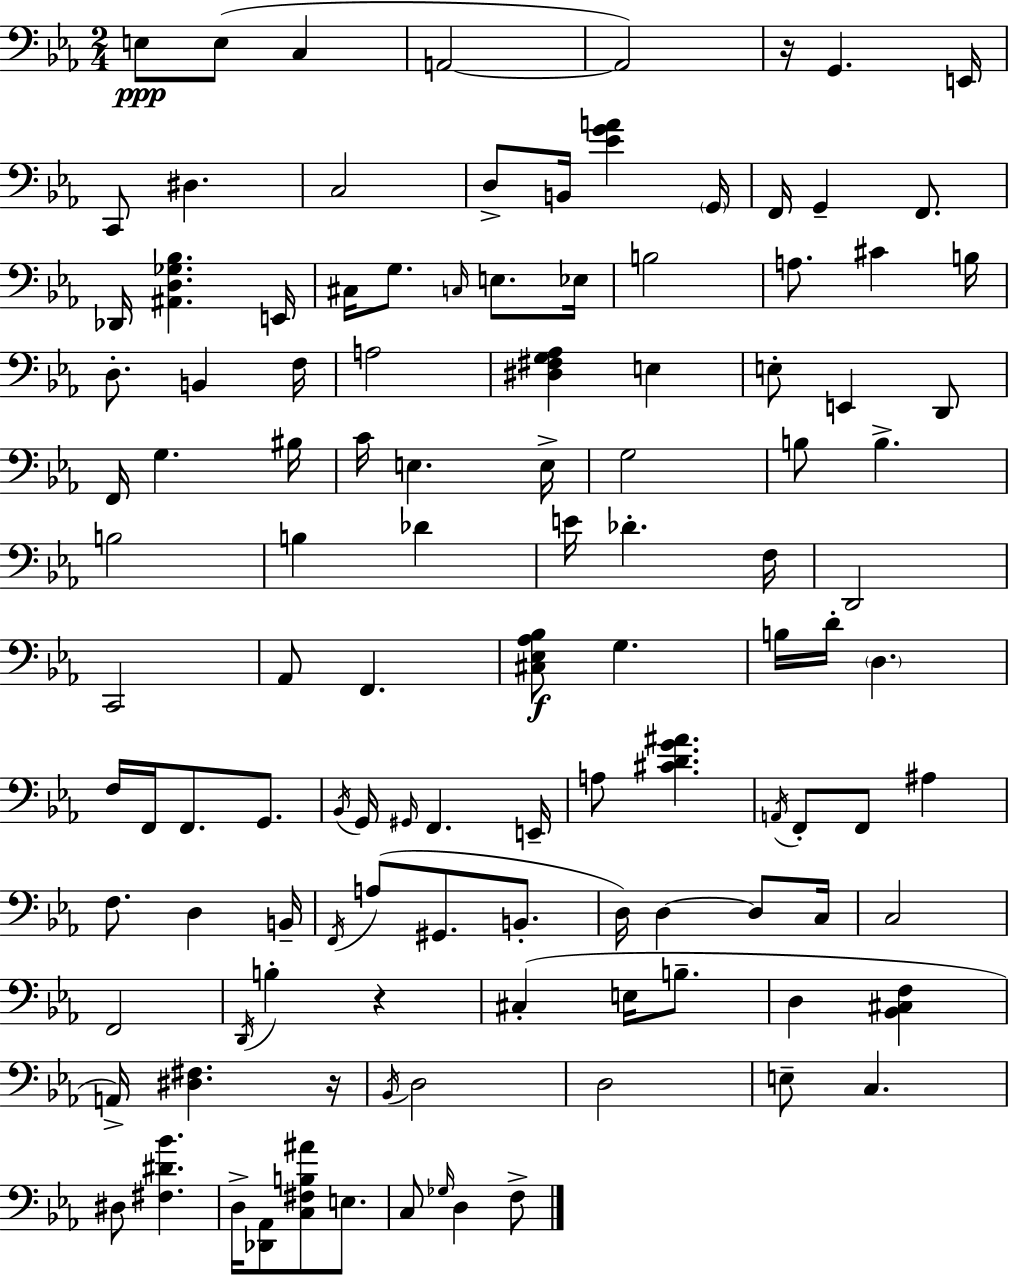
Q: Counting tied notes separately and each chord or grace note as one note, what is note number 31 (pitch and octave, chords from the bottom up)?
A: B2